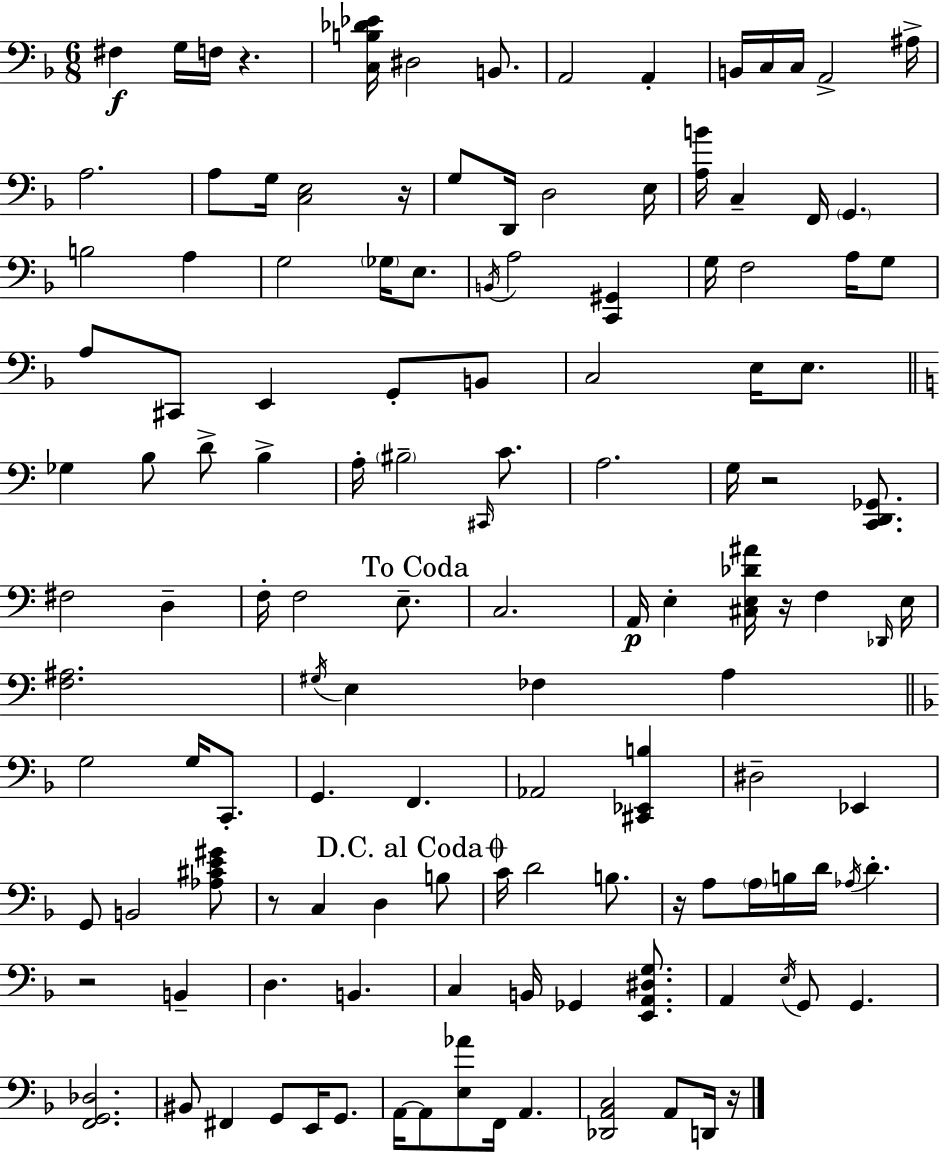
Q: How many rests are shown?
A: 8